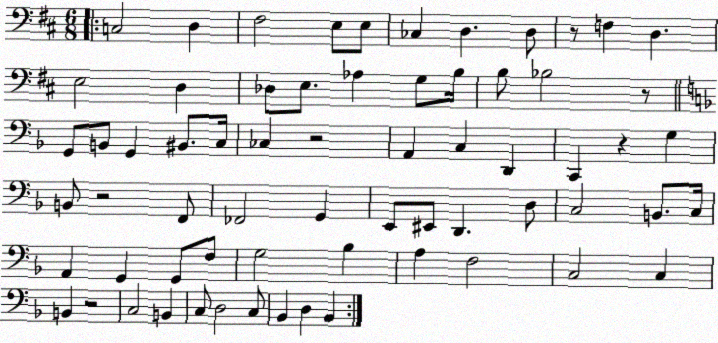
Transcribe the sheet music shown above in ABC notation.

X:1
T:
M:6/8
L:1/8
K:D clef=bass
|: =C,4 D,2 | F,4 E, E, | _C,2 D,3 D, | z =F,2 D,3 |
E,4 D,2 | _D, E,3/2 _A,2 G, B,/2 | B, _B,4 z ||
K:Dm clef=bass
G,, =B,, G,,2 ^B,,3/2 C,/2 | _C,2 z4 | A,,2 C,2 D,,2 | C,,2 z2 G,2 |
=B,, z4 F,, | _F,,4 G,,2 | E,, ^E,, D,,3 D, | C,4 =B,,3/2 C,/2 |
A,,2 G,,2 G,, F, | G,4 B,2 | A,2 F,4 | C,4 C,2 |
=B,,2 z4 | C,4 =B,,2 | C, D,4 C, | B,,2 D,2 B,,2 :|